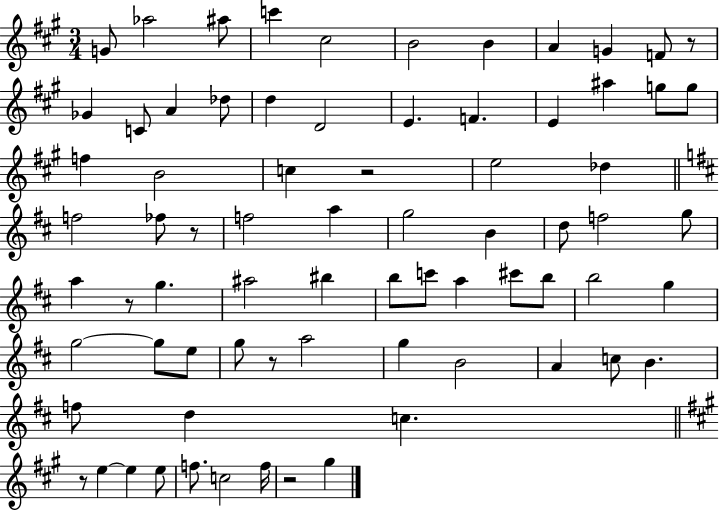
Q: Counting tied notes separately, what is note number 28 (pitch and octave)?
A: F5